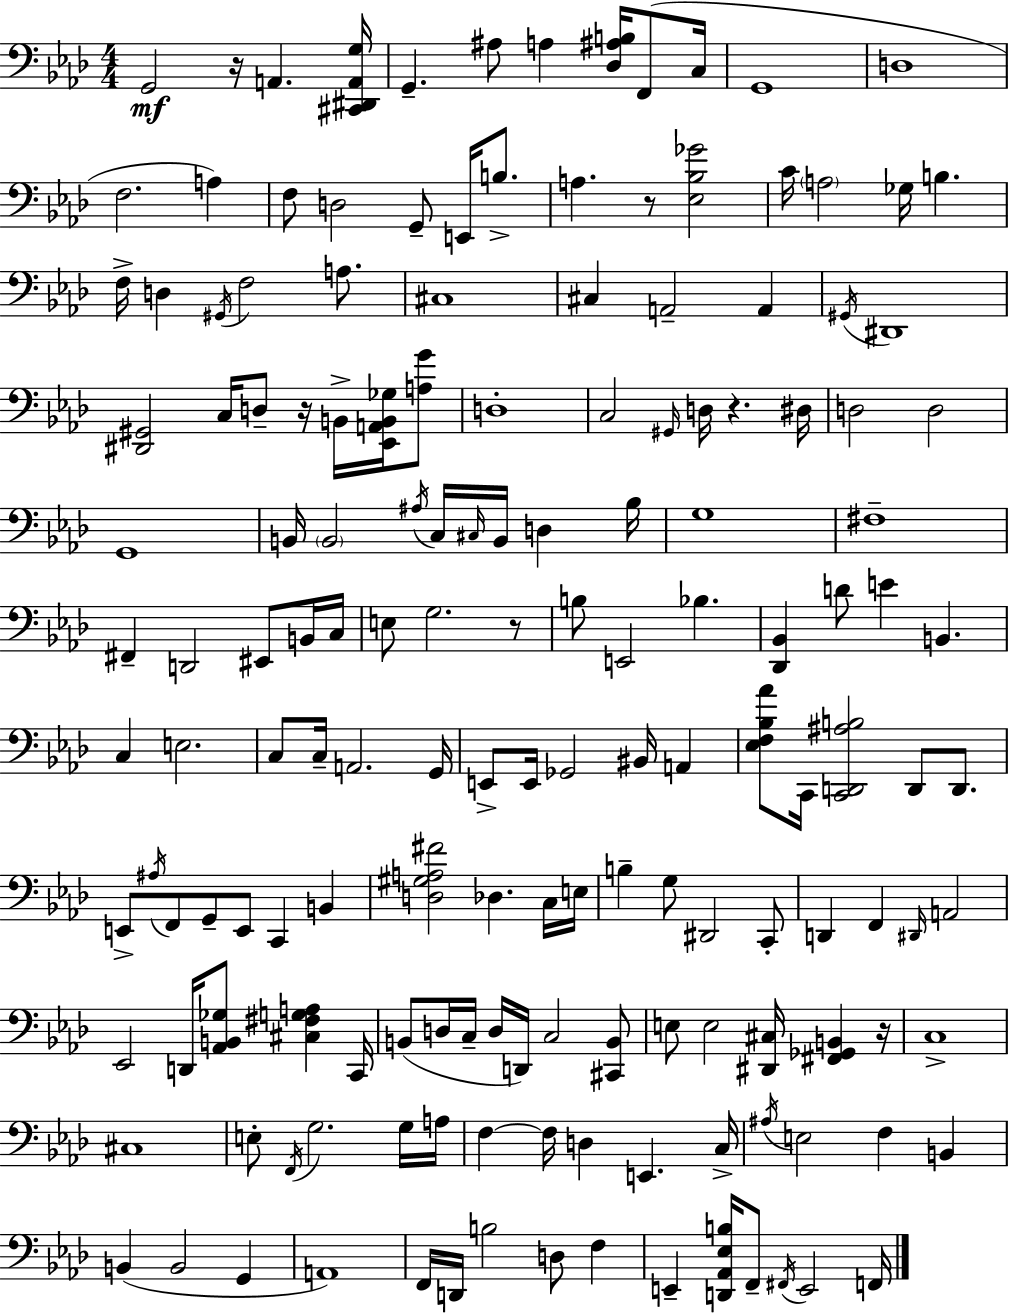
{
  \clef bass
  \numericTimeSignature
  \time 4/4
  \key f \minor
  g,2\mf r16 a,4. <cis, dis, a, g>16 | g,4.-- ais8 a4 <des ais b>16 f,8( c16 | g,1 | d1 | \break f2. a4) | f8 d2 g,8-- e,16 b8.-> | a4. r8 <ees bes ges'>2 | c'16 \parenthesize a2 ges16 b4. | \break f16-> d4 \acciaccatura { gis,16 } f2 a8. | cis1 | cis4 a,2-- a,4 | \acciaccatura { gis,16 } dis,1 | \break <dis, gis,>2 c16 d8-- r16 b,16-> <ees, a, b, ges>16 <a g'>8 | d1-. | c2 \grace { gis,16 } d16 r4. dis16 | d2 d2 | \break g,1 | b,16 \parenthesize b,2 \acciaccatura { ais16 } c16 \grace { cis16 } b,16 d4 bes16 | g1 | fis1-- | \break fis,4-- d,2 eis,8 b,16 c16 | e8 g2. r8 | b8 e,2 bes4. | <des, bes,>4 d'8 e'4 b,4. | \break c4 e2. | c8 c16-- a,2. g,16 | e,8-> e,16 ges,2 bis,16 a,4 | <ees f bes aes'>8 c,16 <c, d, ais b>2 d,8 d,8. | \break e,8-> \acciaccatura { ais16 } f,8 g,8-- e,8 c,4 b,4 | <d gis a fis'>2 des4. c16 e16 | b4-- g8 dis,2 c,8-. | d,4 f,4 \grace { dis,16 } a,2 | \break ees,2 d,16 <aes, b, ges>8 <cis fis g a>4 c,16 | b,8( d16 c16-- d16 d,16) c2 <cis, b,>8 | e8 e2 <dis, cis>16 <fis, ges, b,>4 r16 | c1-> | \break cis1 | e8-. \acciaccatura { f,16 } g2. g16 a16 | f4~ f16 d4 e,4. c16-> | \acciaccatura { ais16 } e2 f4 b,4 | \break b,4( b,2 g,4 | a,1) | f,16 d,16 b2 d8 f4 | e,4-- <d, aes, ees b>16 f,8-- \acciaccatura { fis,16 } e,2 f,16 | \break \bar "|."
}